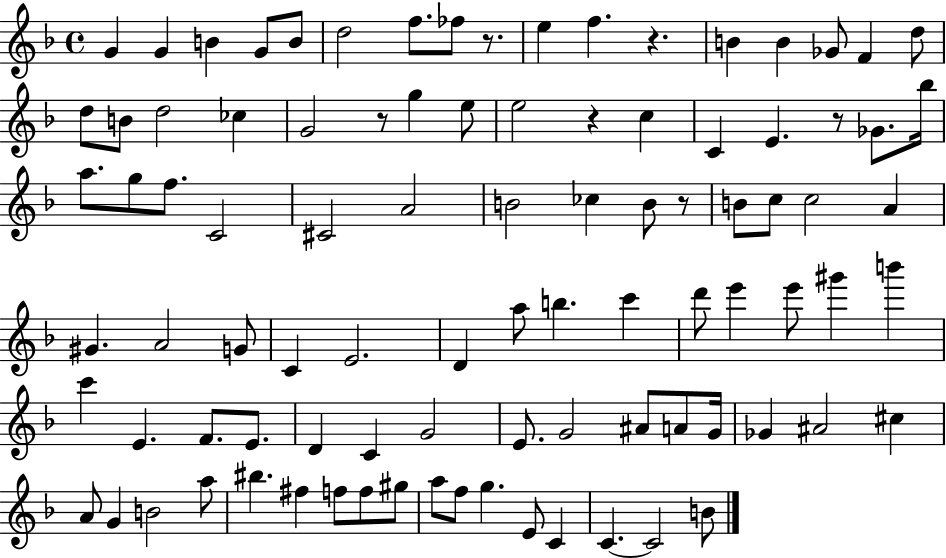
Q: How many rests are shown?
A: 6